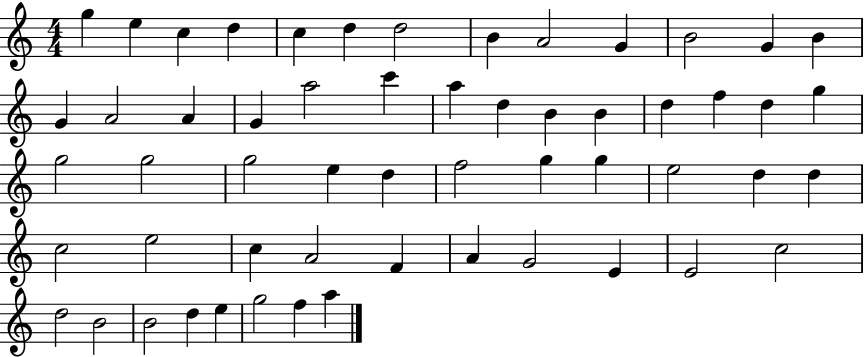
G5/q E5/q C5/q D5/q C5/q D5/q D5/h B4/q A4/h G4/q B4/h G4/q B4/q G4/q A4/h A4/q G4/q A5/h C6/q A5/q D5/q B4/q B4/q D5/q F5/q D5/q G5/q G5/h G5/h G5/h E5/q D5/q F5/h G5/q G5/q E5/h D5/q D5/q C5/h E5/h C5/q A4/h F4/q A4/q G4/h E4/q E4/h C5/h D5/h B4/h B4/h D5/q E5/q G5/h F5/q A5/q